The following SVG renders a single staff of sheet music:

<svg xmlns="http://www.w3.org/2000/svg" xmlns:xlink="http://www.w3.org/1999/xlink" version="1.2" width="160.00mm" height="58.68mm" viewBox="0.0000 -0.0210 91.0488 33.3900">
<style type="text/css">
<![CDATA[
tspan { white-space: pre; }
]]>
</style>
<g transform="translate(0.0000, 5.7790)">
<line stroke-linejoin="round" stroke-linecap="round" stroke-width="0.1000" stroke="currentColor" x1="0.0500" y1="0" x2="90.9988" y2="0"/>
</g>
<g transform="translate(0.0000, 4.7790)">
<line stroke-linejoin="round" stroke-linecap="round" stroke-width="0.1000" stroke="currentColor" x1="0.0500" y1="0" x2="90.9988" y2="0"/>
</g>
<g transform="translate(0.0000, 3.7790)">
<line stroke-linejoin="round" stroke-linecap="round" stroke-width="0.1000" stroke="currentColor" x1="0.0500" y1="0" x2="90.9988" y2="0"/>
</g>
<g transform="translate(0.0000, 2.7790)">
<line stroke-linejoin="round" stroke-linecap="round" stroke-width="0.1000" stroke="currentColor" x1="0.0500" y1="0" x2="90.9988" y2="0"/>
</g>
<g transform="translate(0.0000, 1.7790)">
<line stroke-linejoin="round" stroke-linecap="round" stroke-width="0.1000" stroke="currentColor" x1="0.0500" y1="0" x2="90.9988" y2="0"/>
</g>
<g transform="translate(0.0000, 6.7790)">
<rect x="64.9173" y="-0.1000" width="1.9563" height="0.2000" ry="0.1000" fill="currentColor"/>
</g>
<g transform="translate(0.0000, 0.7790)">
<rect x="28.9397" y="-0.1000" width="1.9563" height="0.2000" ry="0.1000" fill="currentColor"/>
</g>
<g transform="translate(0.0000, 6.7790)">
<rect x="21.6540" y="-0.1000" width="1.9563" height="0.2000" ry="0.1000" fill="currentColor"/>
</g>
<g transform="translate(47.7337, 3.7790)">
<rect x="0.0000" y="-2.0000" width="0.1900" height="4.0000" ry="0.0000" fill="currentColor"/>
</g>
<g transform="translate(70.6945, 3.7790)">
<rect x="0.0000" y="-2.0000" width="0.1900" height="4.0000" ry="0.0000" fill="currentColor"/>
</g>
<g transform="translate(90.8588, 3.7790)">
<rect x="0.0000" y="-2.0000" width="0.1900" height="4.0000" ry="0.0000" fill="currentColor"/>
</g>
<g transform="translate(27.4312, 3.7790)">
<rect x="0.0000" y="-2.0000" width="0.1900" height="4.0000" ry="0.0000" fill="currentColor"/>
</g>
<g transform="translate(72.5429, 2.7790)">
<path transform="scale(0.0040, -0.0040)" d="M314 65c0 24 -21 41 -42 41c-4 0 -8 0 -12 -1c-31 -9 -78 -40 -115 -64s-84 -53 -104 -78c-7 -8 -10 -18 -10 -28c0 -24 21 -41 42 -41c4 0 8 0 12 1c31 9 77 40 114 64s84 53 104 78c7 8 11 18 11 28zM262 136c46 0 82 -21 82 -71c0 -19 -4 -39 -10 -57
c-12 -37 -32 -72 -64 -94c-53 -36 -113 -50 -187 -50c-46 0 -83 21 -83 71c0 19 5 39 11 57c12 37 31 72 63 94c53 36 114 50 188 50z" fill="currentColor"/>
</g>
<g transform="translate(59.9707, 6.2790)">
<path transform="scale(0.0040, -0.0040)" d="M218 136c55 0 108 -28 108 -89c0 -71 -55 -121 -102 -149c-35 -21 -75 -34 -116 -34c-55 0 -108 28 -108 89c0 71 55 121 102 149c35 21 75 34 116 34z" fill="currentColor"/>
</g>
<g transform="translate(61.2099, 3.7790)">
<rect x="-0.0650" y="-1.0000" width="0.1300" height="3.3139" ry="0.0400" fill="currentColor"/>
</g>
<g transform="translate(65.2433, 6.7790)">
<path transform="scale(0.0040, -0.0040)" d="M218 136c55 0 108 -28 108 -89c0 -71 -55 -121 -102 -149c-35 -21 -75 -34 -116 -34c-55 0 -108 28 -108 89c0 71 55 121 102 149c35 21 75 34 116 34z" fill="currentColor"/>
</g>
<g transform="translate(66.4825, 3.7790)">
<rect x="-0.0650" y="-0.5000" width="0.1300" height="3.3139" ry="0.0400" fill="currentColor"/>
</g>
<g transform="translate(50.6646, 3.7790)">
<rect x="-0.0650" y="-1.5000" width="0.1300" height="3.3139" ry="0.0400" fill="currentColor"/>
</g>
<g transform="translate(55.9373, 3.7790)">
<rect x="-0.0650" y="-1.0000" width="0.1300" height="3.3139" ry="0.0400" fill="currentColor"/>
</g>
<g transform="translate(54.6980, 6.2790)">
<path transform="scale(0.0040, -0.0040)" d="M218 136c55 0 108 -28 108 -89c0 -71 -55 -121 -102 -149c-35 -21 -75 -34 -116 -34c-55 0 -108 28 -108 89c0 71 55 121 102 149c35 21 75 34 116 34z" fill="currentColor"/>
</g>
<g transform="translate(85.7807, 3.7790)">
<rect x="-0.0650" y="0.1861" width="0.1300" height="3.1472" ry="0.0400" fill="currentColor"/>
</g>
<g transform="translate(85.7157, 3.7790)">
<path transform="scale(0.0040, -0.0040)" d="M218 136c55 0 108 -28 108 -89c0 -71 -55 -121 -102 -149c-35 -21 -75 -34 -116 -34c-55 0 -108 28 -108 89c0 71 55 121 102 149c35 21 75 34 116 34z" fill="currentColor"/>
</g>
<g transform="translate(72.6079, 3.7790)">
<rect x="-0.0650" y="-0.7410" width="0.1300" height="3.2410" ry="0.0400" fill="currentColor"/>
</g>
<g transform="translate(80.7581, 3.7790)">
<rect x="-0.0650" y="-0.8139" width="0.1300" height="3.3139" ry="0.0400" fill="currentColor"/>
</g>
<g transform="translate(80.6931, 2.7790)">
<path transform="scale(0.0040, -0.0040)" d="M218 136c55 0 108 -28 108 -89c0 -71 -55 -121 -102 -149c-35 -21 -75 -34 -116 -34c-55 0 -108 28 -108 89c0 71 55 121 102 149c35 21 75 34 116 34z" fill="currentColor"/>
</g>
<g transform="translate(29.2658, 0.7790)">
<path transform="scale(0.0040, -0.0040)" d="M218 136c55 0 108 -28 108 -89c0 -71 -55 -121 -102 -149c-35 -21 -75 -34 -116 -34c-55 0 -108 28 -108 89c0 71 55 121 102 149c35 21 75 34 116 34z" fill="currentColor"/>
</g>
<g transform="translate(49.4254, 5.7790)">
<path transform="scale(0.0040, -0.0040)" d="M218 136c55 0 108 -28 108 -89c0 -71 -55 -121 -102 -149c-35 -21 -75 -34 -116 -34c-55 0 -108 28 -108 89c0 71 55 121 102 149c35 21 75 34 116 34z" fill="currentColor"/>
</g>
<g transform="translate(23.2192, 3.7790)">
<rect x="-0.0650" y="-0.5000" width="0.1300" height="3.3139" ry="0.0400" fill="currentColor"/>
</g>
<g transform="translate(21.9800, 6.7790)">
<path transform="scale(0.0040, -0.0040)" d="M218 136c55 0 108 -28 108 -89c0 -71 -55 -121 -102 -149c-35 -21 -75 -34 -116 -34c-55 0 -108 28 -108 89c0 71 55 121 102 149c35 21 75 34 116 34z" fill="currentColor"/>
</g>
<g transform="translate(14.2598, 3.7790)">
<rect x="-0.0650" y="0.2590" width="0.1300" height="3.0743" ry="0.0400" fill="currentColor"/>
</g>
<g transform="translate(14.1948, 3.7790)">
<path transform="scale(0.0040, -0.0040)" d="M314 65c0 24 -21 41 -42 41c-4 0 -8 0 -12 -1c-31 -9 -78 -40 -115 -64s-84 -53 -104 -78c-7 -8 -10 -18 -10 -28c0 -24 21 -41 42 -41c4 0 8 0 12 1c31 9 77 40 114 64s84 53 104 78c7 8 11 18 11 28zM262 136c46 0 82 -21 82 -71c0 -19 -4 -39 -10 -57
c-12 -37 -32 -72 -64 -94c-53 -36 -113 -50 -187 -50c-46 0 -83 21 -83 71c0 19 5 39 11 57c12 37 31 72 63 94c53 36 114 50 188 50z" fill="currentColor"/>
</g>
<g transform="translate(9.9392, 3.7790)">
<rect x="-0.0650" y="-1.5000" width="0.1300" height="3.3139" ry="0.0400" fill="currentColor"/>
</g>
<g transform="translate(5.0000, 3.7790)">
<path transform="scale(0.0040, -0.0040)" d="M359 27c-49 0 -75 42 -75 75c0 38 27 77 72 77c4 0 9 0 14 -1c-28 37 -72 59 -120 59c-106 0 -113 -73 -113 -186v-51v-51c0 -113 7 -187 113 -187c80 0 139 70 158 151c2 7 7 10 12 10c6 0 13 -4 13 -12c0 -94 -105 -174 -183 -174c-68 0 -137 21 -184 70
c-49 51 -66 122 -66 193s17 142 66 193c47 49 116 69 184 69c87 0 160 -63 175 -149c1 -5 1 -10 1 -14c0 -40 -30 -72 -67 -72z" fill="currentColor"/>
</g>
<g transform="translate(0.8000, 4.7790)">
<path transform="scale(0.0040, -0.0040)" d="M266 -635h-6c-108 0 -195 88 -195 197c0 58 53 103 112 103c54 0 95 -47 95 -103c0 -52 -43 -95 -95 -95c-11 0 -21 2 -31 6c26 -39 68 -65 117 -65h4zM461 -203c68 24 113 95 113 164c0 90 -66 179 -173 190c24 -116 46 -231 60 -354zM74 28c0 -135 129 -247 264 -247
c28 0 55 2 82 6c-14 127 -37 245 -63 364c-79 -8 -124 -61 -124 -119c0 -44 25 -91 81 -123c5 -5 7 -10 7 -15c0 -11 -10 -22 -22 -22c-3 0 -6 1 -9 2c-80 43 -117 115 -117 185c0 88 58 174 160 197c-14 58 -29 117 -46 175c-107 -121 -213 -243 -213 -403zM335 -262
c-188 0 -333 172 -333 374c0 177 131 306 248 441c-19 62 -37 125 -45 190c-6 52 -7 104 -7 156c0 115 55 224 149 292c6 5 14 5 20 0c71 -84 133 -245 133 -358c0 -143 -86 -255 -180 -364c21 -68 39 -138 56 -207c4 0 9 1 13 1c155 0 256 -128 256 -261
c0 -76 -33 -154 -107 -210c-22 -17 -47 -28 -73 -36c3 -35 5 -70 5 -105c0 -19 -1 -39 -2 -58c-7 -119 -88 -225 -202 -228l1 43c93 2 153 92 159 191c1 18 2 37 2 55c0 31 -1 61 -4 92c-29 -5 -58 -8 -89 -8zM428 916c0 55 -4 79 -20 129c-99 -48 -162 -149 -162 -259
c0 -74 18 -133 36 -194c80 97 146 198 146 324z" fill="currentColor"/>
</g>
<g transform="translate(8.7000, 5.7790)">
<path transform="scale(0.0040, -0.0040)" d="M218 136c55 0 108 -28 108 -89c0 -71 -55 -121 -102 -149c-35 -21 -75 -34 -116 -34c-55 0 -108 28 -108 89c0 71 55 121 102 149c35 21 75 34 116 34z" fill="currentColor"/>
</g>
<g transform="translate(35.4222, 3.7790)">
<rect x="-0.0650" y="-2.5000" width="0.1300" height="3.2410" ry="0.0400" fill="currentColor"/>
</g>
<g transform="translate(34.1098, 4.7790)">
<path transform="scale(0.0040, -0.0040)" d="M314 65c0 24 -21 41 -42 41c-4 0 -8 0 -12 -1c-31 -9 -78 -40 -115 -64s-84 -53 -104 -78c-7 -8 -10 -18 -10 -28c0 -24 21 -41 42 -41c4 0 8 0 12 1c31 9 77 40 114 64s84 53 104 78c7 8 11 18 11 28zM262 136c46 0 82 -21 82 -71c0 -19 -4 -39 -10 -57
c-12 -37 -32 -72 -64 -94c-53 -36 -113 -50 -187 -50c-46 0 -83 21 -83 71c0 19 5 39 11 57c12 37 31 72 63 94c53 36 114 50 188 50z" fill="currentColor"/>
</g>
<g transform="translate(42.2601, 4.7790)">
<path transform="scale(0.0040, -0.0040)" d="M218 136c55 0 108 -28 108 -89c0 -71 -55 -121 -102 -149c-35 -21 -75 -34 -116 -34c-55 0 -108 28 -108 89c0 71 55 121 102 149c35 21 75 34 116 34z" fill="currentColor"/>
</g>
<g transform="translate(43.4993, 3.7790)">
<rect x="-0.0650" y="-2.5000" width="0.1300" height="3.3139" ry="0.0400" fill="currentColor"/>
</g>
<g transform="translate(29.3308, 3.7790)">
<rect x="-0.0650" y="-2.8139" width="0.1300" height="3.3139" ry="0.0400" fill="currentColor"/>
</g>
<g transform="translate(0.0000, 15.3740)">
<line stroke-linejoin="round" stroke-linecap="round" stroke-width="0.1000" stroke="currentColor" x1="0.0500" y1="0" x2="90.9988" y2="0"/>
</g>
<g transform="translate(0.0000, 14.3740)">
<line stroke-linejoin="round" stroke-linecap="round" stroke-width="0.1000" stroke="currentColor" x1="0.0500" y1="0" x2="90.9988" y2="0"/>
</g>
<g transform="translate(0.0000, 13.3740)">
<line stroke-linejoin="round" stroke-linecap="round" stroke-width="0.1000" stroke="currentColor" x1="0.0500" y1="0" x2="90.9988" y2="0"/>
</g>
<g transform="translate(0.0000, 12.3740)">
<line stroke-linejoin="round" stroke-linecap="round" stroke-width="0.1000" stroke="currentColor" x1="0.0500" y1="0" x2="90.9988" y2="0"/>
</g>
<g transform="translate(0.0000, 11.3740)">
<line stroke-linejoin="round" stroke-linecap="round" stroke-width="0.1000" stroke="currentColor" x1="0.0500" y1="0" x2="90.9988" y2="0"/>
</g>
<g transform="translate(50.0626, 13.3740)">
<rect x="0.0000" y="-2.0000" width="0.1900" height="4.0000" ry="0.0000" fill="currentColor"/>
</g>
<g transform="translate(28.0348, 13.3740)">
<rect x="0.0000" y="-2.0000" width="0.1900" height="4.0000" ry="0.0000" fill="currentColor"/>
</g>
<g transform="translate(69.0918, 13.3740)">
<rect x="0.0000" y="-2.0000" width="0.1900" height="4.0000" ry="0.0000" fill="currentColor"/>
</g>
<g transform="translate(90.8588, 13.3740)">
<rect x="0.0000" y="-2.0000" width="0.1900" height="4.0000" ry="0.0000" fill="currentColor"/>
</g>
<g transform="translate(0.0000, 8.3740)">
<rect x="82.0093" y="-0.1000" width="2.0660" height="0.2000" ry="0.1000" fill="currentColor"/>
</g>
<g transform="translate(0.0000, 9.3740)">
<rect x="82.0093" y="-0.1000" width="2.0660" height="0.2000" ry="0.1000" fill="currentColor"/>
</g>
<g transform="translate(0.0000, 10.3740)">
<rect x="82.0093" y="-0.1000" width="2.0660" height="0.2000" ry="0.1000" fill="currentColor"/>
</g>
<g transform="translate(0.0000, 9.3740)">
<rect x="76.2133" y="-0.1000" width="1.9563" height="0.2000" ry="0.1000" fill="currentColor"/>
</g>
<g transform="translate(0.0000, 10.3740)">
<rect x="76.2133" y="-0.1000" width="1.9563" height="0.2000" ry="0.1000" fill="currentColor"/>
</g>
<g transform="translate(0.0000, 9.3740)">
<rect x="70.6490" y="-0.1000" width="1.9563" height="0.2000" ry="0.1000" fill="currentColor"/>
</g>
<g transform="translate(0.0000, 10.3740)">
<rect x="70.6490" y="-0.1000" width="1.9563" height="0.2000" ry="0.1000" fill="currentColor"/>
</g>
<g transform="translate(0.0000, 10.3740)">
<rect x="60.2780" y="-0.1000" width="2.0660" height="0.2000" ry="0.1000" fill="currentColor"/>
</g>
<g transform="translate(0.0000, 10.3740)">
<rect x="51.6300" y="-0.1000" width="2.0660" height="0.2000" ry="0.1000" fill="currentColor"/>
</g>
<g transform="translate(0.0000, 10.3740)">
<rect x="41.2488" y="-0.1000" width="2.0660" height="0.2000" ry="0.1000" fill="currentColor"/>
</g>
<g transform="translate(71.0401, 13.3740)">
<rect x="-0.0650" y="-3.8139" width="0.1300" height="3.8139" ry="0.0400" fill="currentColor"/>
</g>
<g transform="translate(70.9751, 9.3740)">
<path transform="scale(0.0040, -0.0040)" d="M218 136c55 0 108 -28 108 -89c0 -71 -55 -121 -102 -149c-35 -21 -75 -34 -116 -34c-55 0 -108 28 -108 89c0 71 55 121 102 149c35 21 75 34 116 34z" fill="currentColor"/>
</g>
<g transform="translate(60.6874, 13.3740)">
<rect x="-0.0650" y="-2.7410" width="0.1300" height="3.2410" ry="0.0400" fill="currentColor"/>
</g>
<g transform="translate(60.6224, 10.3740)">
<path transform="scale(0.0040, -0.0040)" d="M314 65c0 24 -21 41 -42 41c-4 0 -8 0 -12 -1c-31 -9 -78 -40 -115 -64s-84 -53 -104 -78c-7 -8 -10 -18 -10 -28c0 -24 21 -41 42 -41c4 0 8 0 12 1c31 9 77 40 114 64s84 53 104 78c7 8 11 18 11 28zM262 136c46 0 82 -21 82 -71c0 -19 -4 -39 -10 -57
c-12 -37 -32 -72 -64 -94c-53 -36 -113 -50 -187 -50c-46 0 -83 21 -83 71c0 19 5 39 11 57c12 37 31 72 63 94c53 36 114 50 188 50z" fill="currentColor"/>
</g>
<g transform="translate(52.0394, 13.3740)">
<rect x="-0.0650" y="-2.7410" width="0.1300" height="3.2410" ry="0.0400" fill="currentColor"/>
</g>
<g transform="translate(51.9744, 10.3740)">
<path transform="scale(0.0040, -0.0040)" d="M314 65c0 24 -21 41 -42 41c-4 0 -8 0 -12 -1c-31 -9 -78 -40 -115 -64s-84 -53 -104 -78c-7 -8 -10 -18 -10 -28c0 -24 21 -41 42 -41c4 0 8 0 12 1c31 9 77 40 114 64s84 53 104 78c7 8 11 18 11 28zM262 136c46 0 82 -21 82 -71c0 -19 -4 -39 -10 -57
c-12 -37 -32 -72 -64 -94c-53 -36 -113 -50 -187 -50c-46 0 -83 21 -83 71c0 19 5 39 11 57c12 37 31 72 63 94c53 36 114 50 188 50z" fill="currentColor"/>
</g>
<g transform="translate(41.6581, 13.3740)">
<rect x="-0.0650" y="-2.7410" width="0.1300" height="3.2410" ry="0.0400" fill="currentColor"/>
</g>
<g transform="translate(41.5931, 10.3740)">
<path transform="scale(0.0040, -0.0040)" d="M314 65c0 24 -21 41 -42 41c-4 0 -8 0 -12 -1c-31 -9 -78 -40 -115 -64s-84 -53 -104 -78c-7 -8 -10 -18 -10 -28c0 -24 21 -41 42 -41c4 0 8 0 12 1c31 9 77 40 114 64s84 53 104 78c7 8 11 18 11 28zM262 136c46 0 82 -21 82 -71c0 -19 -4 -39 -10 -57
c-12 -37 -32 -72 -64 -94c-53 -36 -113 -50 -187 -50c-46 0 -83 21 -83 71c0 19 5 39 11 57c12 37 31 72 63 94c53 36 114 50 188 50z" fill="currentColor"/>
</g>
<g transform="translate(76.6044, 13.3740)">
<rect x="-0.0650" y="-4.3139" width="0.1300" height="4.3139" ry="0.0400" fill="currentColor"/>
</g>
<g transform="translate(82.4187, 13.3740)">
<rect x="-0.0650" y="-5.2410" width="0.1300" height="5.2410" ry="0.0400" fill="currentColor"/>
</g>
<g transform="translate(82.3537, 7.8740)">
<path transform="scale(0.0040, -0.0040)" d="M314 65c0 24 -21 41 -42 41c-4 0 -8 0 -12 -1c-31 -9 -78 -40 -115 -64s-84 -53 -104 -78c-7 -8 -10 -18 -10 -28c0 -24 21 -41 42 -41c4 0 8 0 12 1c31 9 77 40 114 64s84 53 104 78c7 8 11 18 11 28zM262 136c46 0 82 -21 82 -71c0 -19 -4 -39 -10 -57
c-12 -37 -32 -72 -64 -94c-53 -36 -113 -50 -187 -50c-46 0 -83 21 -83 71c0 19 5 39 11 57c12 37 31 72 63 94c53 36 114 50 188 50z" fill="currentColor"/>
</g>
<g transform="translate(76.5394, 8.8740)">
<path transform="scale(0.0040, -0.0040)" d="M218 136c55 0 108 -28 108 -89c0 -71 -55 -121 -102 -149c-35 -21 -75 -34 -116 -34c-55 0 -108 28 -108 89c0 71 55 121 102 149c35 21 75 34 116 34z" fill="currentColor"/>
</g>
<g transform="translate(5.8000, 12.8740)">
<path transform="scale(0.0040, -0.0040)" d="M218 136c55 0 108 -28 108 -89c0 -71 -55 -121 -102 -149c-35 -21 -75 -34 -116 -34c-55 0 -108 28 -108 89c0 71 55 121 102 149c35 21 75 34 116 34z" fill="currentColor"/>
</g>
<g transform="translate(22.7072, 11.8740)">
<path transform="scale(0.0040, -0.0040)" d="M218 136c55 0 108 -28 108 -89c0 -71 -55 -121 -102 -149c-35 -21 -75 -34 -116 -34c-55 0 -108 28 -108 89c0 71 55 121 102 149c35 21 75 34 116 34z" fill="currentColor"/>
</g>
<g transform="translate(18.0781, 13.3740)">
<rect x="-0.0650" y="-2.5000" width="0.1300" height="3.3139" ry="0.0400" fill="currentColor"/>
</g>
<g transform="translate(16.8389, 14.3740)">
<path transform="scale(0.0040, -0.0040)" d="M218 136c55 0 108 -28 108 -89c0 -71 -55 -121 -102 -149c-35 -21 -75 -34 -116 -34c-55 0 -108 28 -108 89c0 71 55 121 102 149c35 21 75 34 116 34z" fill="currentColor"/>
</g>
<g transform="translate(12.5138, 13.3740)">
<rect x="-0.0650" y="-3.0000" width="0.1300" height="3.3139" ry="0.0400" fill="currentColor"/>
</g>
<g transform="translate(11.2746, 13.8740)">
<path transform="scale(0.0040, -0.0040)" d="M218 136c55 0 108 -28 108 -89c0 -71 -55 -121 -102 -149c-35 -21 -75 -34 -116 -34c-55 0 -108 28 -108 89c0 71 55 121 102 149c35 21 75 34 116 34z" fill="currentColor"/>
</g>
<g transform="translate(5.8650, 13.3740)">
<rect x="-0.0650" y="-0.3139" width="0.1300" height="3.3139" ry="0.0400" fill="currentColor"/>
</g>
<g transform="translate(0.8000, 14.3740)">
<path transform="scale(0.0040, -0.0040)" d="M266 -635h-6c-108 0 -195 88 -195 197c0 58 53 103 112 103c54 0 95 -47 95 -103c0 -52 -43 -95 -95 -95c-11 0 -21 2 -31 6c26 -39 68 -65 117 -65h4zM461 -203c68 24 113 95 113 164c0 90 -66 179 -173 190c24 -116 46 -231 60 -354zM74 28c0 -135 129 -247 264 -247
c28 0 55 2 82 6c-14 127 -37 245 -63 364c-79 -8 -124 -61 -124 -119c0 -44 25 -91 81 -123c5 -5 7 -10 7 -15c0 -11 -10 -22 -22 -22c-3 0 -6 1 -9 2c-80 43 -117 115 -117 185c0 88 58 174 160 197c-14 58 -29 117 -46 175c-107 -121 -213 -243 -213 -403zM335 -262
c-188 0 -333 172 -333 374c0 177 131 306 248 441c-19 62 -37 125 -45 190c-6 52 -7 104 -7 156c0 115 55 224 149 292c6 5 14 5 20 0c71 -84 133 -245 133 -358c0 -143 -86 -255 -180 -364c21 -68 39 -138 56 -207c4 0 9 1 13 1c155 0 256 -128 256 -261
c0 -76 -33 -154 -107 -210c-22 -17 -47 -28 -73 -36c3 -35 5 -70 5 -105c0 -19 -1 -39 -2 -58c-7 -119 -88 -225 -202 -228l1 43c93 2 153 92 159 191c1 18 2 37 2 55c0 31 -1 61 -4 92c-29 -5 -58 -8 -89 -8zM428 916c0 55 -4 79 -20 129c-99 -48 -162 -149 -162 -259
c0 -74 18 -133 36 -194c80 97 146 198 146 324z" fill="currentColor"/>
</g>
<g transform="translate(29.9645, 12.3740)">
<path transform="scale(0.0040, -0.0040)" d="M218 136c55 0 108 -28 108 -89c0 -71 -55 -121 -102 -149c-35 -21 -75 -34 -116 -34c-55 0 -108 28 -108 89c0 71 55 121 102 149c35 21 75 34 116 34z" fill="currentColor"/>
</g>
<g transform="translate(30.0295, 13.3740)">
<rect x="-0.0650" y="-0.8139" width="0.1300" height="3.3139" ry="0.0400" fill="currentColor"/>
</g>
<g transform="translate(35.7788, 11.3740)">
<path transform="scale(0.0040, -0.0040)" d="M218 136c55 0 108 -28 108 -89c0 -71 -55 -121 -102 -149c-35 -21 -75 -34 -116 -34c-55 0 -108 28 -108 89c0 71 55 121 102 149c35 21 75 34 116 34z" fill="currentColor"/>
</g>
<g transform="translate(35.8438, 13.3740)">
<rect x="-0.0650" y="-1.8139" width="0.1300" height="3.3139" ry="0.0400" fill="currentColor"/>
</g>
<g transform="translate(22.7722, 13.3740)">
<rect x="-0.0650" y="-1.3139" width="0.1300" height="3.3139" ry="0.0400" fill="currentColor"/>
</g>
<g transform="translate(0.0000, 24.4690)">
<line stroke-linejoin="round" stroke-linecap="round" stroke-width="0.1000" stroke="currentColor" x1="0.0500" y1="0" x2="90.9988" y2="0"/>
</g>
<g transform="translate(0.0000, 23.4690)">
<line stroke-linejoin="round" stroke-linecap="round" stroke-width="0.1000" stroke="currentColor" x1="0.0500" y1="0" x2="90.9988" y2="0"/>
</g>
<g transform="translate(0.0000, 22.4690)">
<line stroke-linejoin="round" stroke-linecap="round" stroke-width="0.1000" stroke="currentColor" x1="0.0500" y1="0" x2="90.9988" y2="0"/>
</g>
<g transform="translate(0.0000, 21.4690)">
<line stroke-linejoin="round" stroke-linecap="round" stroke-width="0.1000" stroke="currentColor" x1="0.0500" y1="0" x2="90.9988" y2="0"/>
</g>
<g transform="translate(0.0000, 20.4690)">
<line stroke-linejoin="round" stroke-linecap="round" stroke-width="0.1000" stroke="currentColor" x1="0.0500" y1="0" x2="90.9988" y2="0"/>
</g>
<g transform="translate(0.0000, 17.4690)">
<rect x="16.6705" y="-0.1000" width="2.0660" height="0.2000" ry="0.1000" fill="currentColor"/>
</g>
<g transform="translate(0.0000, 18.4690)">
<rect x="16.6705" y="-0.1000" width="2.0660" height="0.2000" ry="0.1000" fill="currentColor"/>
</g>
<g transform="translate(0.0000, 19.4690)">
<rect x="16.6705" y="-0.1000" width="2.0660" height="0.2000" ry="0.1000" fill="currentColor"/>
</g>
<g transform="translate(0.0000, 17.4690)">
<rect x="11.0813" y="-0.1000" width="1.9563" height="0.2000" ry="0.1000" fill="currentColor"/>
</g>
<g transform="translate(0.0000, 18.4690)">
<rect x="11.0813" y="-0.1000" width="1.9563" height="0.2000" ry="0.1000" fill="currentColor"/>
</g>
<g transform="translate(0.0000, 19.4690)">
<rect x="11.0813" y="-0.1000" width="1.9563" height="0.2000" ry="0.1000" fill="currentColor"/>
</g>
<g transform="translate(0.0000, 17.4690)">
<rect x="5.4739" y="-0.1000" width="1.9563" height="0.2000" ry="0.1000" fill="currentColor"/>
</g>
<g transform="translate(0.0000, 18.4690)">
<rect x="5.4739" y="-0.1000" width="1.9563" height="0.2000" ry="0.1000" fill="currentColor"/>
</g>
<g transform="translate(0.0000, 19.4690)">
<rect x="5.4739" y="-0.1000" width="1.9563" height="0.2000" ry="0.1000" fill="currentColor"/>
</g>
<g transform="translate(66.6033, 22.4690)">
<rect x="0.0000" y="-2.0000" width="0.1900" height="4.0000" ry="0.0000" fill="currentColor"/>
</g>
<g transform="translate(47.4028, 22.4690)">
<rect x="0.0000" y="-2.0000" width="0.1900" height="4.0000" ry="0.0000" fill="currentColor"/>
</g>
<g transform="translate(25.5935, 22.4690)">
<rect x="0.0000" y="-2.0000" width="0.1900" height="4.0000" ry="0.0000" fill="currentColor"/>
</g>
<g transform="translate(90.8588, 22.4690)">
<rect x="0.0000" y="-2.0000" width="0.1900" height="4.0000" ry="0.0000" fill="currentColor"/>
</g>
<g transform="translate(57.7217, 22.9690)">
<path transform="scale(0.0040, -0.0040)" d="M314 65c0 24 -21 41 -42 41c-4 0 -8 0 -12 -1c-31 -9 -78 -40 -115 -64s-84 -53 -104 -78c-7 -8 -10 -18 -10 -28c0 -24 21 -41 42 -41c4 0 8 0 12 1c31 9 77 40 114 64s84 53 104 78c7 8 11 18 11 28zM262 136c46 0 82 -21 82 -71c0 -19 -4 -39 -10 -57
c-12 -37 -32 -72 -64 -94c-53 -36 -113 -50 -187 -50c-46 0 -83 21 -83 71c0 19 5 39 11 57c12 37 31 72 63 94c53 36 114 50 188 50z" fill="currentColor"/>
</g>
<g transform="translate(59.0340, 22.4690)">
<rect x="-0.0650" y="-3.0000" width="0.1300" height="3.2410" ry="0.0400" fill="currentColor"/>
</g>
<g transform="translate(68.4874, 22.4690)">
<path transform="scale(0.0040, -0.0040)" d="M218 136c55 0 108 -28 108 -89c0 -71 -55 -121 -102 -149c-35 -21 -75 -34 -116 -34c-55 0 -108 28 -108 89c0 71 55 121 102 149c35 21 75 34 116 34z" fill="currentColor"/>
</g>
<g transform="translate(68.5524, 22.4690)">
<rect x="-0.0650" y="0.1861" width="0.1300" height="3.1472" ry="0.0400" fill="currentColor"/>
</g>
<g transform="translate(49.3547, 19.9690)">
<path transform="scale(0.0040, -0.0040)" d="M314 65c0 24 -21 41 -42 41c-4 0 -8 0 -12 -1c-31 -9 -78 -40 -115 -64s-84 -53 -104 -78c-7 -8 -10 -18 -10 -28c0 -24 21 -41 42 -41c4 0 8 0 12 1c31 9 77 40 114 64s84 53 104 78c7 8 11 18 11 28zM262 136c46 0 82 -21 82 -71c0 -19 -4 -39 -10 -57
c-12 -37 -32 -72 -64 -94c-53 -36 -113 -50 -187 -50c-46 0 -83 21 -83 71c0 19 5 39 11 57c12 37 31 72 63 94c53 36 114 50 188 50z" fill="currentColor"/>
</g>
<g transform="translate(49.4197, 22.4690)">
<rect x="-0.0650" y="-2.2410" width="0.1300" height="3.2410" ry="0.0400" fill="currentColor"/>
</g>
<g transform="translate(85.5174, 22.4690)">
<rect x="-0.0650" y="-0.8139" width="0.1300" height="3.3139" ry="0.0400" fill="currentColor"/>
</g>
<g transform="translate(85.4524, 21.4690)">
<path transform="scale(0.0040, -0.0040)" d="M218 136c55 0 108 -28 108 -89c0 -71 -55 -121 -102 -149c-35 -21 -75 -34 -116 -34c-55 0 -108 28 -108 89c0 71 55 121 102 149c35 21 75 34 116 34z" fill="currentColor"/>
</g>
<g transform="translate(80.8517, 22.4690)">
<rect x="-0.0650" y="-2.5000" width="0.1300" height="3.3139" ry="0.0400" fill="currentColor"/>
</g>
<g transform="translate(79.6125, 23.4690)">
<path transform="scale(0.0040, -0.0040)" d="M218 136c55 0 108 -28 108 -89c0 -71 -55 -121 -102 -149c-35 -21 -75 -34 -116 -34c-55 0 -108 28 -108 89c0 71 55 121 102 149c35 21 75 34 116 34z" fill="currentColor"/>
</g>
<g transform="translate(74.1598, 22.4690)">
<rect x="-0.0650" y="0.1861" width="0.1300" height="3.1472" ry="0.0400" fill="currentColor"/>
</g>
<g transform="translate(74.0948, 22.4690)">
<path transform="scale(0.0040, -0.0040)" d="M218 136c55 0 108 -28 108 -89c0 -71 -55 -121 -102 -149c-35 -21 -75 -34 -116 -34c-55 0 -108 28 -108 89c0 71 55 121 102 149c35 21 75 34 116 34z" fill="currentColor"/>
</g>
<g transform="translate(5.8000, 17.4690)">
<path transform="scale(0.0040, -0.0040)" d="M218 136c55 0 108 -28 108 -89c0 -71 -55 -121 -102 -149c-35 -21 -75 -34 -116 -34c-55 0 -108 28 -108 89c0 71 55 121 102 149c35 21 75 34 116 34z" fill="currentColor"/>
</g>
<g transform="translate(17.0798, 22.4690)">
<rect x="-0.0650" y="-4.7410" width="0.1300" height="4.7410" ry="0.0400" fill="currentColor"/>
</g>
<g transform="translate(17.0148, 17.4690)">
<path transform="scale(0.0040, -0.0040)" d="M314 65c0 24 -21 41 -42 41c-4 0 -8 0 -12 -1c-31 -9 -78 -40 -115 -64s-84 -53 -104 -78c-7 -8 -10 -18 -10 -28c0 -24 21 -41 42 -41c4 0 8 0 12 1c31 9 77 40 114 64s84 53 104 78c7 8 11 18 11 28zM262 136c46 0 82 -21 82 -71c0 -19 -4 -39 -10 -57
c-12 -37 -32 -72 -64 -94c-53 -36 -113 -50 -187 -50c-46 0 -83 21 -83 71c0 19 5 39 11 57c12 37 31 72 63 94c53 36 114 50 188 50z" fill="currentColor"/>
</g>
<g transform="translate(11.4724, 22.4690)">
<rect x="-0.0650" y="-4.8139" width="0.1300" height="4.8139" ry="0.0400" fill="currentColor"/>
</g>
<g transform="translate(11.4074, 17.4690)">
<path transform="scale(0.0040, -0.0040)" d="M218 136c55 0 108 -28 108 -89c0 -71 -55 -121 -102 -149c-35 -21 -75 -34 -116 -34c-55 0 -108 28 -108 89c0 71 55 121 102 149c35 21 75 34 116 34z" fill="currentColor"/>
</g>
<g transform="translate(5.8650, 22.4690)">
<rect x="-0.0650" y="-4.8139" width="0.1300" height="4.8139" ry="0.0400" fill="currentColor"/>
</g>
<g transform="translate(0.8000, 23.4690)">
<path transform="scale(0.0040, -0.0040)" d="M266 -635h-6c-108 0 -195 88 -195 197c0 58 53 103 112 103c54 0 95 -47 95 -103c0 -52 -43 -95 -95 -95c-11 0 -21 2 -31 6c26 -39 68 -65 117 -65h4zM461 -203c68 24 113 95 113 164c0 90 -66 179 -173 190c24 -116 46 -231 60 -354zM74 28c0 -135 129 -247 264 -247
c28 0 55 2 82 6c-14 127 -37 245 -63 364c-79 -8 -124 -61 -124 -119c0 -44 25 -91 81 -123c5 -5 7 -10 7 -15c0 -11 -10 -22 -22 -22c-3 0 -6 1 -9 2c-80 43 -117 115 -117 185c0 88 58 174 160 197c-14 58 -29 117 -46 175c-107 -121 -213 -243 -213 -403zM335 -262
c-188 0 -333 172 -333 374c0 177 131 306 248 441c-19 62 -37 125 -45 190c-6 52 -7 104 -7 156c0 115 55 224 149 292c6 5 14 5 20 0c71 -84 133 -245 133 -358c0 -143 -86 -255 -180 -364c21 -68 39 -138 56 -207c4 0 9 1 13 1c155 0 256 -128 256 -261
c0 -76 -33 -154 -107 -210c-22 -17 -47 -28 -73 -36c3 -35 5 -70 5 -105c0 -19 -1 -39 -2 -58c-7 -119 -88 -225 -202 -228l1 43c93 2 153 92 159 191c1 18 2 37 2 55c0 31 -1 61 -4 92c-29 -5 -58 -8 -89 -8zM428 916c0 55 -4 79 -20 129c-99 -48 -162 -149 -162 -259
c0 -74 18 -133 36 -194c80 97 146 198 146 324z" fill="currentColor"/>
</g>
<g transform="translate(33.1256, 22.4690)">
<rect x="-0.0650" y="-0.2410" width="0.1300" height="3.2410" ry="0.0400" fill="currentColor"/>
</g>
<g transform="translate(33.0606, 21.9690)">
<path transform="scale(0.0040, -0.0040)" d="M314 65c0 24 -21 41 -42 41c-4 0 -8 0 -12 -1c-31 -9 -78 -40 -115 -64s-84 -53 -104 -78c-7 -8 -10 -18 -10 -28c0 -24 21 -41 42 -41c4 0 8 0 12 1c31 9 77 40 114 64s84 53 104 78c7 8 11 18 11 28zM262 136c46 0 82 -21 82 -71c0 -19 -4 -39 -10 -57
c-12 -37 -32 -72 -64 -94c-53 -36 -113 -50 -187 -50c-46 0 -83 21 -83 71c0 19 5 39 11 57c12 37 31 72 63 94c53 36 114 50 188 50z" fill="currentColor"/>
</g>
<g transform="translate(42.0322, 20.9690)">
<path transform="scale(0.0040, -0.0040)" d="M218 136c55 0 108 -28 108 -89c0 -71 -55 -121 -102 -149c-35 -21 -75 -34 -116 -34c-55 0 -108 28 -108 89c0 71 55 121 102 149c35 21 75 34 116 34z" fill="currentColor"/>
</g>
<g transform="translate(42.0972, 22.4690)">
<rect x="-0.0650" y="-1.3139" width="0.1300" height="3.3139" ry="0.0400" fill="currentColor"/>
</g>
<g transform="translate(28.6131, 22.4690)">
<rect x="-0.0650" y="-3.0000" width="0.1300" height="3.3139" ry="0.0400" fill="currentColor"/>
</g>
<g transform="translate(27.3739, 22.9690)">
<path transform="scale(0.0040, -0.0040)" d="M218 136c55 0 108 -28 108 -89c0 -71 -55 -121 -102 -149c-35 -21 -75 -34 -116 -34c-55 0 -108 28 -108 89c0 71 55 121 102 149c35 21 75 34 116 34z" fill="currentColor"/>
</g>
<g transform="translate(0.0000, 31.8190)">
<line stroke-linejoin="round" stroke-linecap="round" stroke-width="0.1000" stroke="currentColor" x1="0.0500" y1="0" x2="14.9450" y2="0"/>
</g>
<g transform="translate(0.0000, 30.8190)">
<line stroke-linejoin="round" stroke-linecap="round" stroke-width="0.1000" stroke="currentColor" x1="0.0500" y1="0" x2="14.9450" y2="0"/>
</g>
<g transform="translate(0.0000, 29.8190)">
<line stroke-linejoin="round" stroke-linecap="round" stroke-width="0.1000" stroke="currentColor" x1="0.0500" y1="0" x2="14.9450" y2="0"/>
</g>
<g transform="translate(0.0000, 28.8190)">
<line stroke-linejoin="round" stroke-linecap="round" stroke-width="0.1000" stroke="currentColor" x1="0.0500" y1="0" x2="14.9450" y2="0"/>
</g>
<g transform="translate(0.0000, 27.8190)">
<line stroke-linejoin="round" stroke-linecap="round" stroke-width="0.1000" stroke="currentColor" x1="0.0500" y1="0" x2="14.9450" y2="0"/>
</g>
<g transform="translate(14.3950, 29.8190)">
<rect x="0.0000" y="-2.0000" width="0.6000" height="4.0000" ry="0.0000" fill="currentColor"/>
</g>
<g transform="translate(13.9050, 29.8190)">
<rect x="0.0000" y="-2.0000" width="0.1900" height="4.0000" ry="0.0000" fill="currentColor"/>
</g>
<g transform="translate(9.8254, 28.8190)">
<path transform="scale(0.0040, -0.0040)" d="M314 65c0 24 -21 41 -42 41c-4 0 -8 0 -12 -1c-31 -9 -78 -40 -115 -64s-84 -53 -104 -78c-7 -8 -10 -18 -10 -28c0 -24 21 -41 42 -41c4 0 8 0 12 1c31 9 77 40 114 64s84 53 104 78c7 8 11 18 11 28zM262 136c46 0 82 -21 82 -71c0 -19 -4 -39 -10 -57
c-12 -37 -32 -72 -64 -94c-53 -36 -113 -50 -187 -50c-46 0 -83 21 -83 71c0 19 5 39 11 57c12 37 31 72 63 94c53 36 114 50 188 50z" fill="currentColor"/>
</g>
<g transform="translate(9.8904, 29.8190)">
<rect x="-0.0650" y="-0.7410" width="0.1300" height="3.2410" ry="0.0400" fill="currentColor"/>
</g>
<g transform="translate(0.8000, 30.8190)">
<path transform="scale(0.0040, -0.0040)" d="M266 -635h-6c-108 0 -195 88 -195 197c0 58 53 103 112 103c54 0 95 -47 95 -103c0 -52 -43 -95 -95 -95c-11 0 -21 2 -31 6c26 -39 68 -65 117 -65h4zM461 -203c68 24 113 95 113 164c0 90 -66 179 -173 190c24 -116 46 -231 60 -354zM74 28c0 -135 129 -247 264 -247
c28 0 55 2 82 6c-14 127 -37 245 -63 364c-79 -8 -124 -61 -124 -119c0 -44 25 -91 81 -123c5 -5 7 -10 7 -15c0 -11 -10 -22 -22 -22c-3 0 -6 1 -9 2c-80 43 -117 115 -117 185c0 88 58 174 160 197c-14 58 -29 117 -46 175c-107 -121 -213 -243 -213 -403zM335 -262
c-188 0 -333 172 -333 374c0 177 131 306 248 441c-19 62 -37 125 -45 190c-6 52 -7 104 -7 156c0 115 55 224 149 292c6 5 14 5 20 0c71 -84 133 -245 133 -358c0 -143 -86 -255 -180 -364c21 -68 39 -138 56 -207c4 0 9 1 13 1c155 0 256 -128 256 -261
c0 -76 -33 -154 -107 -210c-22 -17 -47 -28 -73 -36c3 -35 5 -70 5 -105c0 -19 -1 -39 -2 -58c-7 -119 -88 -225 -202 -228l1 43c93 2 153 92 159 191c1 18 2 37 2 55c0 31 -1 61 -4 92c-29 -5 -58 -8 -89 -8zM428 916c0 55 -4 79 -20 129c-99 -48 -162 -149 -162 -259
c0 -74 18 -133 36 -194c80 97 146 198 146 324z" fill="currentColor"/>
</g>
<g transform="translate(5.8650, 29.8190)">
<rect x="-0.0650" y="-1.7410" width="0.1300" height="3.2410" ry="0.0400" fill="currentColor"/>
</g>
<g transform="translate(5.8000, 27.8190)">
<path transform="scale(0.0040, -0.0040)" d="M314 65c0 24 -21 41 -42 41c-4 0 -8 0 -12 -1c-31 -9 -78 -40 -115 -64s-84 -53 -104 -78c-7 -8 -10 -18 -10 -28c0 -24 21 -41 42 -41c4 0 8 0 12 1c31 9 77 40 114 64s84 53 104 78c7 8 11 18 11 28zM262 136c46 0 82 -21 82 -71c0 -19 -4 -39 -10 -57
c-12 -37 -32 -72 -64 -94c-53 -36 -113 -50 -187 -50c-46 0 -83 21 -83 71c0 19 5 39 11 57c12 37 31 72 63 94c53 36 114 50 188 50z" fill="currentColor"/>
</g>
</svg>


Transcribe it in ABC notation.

X:1
T:
M:C
L:1/8
K:C
E2 B4 C2 | a2 G4 G2 | E2 D2 D2 C2 | d4 d2 B2 |
c2 A2 G2 e2 | d2 f2 a4 | a4 a4 | c'2 d'2 f'4 |
e'2 e'2 e'4 | A2 c4 e2 | g4 A4 | B2 B2 G2 d2 |
f4 d4 |]